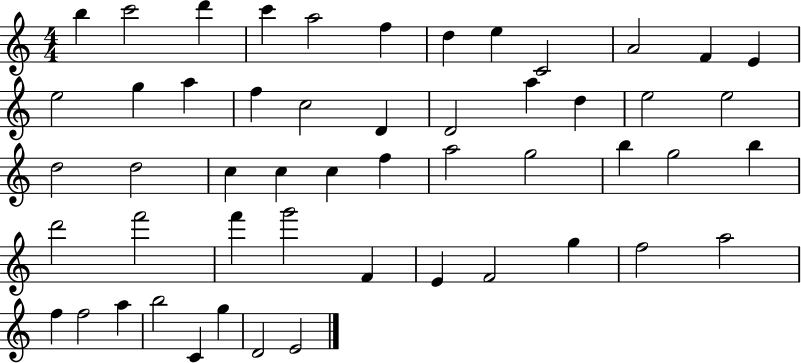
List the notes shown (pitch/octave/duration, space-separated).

B5/q C6/h D6/q C6/q A5/h F5/q D5/q E5/q C4/h A4/h F4/q E4/q E5/h G5/q A5/q F5/q C5/h D4/q D4/h A5/q D5/q E5/h E5/h D5/h D5/h C5/q C5/q C5/q F5/q A5/h G5/h B5/q G5/h B5/q D6/h F6/h F6/q G6/h F4/q E4/q F4/h G5/q F5/h A5/h F5/q F5/h A5/q B5/h C4/q G5/q D4/h E4/h